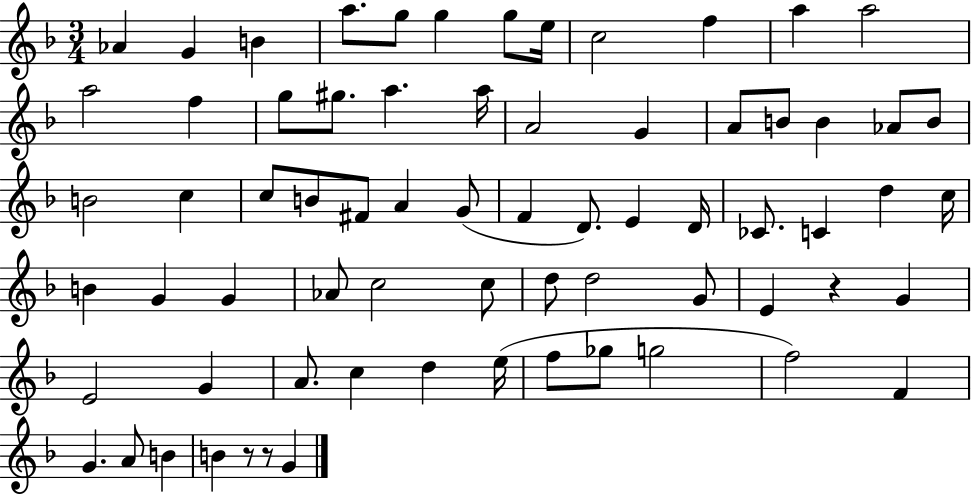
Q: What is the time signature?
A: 3/4